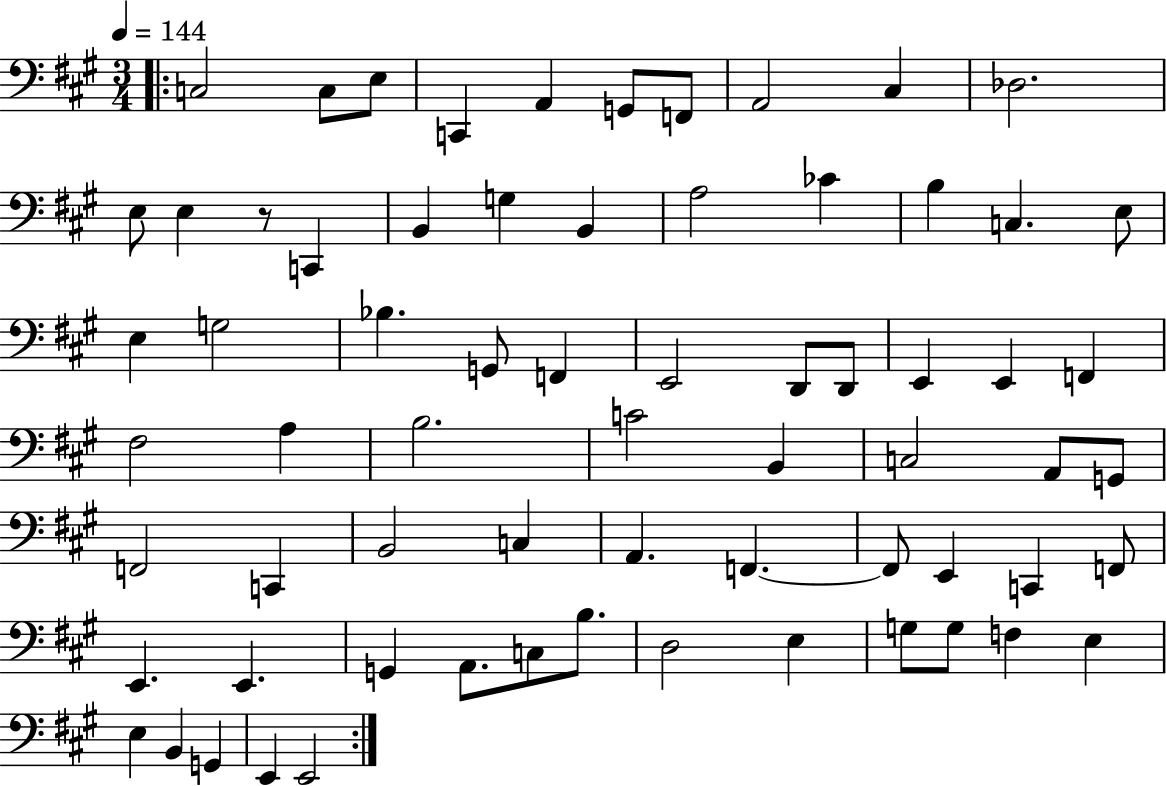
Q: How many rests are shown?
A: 1